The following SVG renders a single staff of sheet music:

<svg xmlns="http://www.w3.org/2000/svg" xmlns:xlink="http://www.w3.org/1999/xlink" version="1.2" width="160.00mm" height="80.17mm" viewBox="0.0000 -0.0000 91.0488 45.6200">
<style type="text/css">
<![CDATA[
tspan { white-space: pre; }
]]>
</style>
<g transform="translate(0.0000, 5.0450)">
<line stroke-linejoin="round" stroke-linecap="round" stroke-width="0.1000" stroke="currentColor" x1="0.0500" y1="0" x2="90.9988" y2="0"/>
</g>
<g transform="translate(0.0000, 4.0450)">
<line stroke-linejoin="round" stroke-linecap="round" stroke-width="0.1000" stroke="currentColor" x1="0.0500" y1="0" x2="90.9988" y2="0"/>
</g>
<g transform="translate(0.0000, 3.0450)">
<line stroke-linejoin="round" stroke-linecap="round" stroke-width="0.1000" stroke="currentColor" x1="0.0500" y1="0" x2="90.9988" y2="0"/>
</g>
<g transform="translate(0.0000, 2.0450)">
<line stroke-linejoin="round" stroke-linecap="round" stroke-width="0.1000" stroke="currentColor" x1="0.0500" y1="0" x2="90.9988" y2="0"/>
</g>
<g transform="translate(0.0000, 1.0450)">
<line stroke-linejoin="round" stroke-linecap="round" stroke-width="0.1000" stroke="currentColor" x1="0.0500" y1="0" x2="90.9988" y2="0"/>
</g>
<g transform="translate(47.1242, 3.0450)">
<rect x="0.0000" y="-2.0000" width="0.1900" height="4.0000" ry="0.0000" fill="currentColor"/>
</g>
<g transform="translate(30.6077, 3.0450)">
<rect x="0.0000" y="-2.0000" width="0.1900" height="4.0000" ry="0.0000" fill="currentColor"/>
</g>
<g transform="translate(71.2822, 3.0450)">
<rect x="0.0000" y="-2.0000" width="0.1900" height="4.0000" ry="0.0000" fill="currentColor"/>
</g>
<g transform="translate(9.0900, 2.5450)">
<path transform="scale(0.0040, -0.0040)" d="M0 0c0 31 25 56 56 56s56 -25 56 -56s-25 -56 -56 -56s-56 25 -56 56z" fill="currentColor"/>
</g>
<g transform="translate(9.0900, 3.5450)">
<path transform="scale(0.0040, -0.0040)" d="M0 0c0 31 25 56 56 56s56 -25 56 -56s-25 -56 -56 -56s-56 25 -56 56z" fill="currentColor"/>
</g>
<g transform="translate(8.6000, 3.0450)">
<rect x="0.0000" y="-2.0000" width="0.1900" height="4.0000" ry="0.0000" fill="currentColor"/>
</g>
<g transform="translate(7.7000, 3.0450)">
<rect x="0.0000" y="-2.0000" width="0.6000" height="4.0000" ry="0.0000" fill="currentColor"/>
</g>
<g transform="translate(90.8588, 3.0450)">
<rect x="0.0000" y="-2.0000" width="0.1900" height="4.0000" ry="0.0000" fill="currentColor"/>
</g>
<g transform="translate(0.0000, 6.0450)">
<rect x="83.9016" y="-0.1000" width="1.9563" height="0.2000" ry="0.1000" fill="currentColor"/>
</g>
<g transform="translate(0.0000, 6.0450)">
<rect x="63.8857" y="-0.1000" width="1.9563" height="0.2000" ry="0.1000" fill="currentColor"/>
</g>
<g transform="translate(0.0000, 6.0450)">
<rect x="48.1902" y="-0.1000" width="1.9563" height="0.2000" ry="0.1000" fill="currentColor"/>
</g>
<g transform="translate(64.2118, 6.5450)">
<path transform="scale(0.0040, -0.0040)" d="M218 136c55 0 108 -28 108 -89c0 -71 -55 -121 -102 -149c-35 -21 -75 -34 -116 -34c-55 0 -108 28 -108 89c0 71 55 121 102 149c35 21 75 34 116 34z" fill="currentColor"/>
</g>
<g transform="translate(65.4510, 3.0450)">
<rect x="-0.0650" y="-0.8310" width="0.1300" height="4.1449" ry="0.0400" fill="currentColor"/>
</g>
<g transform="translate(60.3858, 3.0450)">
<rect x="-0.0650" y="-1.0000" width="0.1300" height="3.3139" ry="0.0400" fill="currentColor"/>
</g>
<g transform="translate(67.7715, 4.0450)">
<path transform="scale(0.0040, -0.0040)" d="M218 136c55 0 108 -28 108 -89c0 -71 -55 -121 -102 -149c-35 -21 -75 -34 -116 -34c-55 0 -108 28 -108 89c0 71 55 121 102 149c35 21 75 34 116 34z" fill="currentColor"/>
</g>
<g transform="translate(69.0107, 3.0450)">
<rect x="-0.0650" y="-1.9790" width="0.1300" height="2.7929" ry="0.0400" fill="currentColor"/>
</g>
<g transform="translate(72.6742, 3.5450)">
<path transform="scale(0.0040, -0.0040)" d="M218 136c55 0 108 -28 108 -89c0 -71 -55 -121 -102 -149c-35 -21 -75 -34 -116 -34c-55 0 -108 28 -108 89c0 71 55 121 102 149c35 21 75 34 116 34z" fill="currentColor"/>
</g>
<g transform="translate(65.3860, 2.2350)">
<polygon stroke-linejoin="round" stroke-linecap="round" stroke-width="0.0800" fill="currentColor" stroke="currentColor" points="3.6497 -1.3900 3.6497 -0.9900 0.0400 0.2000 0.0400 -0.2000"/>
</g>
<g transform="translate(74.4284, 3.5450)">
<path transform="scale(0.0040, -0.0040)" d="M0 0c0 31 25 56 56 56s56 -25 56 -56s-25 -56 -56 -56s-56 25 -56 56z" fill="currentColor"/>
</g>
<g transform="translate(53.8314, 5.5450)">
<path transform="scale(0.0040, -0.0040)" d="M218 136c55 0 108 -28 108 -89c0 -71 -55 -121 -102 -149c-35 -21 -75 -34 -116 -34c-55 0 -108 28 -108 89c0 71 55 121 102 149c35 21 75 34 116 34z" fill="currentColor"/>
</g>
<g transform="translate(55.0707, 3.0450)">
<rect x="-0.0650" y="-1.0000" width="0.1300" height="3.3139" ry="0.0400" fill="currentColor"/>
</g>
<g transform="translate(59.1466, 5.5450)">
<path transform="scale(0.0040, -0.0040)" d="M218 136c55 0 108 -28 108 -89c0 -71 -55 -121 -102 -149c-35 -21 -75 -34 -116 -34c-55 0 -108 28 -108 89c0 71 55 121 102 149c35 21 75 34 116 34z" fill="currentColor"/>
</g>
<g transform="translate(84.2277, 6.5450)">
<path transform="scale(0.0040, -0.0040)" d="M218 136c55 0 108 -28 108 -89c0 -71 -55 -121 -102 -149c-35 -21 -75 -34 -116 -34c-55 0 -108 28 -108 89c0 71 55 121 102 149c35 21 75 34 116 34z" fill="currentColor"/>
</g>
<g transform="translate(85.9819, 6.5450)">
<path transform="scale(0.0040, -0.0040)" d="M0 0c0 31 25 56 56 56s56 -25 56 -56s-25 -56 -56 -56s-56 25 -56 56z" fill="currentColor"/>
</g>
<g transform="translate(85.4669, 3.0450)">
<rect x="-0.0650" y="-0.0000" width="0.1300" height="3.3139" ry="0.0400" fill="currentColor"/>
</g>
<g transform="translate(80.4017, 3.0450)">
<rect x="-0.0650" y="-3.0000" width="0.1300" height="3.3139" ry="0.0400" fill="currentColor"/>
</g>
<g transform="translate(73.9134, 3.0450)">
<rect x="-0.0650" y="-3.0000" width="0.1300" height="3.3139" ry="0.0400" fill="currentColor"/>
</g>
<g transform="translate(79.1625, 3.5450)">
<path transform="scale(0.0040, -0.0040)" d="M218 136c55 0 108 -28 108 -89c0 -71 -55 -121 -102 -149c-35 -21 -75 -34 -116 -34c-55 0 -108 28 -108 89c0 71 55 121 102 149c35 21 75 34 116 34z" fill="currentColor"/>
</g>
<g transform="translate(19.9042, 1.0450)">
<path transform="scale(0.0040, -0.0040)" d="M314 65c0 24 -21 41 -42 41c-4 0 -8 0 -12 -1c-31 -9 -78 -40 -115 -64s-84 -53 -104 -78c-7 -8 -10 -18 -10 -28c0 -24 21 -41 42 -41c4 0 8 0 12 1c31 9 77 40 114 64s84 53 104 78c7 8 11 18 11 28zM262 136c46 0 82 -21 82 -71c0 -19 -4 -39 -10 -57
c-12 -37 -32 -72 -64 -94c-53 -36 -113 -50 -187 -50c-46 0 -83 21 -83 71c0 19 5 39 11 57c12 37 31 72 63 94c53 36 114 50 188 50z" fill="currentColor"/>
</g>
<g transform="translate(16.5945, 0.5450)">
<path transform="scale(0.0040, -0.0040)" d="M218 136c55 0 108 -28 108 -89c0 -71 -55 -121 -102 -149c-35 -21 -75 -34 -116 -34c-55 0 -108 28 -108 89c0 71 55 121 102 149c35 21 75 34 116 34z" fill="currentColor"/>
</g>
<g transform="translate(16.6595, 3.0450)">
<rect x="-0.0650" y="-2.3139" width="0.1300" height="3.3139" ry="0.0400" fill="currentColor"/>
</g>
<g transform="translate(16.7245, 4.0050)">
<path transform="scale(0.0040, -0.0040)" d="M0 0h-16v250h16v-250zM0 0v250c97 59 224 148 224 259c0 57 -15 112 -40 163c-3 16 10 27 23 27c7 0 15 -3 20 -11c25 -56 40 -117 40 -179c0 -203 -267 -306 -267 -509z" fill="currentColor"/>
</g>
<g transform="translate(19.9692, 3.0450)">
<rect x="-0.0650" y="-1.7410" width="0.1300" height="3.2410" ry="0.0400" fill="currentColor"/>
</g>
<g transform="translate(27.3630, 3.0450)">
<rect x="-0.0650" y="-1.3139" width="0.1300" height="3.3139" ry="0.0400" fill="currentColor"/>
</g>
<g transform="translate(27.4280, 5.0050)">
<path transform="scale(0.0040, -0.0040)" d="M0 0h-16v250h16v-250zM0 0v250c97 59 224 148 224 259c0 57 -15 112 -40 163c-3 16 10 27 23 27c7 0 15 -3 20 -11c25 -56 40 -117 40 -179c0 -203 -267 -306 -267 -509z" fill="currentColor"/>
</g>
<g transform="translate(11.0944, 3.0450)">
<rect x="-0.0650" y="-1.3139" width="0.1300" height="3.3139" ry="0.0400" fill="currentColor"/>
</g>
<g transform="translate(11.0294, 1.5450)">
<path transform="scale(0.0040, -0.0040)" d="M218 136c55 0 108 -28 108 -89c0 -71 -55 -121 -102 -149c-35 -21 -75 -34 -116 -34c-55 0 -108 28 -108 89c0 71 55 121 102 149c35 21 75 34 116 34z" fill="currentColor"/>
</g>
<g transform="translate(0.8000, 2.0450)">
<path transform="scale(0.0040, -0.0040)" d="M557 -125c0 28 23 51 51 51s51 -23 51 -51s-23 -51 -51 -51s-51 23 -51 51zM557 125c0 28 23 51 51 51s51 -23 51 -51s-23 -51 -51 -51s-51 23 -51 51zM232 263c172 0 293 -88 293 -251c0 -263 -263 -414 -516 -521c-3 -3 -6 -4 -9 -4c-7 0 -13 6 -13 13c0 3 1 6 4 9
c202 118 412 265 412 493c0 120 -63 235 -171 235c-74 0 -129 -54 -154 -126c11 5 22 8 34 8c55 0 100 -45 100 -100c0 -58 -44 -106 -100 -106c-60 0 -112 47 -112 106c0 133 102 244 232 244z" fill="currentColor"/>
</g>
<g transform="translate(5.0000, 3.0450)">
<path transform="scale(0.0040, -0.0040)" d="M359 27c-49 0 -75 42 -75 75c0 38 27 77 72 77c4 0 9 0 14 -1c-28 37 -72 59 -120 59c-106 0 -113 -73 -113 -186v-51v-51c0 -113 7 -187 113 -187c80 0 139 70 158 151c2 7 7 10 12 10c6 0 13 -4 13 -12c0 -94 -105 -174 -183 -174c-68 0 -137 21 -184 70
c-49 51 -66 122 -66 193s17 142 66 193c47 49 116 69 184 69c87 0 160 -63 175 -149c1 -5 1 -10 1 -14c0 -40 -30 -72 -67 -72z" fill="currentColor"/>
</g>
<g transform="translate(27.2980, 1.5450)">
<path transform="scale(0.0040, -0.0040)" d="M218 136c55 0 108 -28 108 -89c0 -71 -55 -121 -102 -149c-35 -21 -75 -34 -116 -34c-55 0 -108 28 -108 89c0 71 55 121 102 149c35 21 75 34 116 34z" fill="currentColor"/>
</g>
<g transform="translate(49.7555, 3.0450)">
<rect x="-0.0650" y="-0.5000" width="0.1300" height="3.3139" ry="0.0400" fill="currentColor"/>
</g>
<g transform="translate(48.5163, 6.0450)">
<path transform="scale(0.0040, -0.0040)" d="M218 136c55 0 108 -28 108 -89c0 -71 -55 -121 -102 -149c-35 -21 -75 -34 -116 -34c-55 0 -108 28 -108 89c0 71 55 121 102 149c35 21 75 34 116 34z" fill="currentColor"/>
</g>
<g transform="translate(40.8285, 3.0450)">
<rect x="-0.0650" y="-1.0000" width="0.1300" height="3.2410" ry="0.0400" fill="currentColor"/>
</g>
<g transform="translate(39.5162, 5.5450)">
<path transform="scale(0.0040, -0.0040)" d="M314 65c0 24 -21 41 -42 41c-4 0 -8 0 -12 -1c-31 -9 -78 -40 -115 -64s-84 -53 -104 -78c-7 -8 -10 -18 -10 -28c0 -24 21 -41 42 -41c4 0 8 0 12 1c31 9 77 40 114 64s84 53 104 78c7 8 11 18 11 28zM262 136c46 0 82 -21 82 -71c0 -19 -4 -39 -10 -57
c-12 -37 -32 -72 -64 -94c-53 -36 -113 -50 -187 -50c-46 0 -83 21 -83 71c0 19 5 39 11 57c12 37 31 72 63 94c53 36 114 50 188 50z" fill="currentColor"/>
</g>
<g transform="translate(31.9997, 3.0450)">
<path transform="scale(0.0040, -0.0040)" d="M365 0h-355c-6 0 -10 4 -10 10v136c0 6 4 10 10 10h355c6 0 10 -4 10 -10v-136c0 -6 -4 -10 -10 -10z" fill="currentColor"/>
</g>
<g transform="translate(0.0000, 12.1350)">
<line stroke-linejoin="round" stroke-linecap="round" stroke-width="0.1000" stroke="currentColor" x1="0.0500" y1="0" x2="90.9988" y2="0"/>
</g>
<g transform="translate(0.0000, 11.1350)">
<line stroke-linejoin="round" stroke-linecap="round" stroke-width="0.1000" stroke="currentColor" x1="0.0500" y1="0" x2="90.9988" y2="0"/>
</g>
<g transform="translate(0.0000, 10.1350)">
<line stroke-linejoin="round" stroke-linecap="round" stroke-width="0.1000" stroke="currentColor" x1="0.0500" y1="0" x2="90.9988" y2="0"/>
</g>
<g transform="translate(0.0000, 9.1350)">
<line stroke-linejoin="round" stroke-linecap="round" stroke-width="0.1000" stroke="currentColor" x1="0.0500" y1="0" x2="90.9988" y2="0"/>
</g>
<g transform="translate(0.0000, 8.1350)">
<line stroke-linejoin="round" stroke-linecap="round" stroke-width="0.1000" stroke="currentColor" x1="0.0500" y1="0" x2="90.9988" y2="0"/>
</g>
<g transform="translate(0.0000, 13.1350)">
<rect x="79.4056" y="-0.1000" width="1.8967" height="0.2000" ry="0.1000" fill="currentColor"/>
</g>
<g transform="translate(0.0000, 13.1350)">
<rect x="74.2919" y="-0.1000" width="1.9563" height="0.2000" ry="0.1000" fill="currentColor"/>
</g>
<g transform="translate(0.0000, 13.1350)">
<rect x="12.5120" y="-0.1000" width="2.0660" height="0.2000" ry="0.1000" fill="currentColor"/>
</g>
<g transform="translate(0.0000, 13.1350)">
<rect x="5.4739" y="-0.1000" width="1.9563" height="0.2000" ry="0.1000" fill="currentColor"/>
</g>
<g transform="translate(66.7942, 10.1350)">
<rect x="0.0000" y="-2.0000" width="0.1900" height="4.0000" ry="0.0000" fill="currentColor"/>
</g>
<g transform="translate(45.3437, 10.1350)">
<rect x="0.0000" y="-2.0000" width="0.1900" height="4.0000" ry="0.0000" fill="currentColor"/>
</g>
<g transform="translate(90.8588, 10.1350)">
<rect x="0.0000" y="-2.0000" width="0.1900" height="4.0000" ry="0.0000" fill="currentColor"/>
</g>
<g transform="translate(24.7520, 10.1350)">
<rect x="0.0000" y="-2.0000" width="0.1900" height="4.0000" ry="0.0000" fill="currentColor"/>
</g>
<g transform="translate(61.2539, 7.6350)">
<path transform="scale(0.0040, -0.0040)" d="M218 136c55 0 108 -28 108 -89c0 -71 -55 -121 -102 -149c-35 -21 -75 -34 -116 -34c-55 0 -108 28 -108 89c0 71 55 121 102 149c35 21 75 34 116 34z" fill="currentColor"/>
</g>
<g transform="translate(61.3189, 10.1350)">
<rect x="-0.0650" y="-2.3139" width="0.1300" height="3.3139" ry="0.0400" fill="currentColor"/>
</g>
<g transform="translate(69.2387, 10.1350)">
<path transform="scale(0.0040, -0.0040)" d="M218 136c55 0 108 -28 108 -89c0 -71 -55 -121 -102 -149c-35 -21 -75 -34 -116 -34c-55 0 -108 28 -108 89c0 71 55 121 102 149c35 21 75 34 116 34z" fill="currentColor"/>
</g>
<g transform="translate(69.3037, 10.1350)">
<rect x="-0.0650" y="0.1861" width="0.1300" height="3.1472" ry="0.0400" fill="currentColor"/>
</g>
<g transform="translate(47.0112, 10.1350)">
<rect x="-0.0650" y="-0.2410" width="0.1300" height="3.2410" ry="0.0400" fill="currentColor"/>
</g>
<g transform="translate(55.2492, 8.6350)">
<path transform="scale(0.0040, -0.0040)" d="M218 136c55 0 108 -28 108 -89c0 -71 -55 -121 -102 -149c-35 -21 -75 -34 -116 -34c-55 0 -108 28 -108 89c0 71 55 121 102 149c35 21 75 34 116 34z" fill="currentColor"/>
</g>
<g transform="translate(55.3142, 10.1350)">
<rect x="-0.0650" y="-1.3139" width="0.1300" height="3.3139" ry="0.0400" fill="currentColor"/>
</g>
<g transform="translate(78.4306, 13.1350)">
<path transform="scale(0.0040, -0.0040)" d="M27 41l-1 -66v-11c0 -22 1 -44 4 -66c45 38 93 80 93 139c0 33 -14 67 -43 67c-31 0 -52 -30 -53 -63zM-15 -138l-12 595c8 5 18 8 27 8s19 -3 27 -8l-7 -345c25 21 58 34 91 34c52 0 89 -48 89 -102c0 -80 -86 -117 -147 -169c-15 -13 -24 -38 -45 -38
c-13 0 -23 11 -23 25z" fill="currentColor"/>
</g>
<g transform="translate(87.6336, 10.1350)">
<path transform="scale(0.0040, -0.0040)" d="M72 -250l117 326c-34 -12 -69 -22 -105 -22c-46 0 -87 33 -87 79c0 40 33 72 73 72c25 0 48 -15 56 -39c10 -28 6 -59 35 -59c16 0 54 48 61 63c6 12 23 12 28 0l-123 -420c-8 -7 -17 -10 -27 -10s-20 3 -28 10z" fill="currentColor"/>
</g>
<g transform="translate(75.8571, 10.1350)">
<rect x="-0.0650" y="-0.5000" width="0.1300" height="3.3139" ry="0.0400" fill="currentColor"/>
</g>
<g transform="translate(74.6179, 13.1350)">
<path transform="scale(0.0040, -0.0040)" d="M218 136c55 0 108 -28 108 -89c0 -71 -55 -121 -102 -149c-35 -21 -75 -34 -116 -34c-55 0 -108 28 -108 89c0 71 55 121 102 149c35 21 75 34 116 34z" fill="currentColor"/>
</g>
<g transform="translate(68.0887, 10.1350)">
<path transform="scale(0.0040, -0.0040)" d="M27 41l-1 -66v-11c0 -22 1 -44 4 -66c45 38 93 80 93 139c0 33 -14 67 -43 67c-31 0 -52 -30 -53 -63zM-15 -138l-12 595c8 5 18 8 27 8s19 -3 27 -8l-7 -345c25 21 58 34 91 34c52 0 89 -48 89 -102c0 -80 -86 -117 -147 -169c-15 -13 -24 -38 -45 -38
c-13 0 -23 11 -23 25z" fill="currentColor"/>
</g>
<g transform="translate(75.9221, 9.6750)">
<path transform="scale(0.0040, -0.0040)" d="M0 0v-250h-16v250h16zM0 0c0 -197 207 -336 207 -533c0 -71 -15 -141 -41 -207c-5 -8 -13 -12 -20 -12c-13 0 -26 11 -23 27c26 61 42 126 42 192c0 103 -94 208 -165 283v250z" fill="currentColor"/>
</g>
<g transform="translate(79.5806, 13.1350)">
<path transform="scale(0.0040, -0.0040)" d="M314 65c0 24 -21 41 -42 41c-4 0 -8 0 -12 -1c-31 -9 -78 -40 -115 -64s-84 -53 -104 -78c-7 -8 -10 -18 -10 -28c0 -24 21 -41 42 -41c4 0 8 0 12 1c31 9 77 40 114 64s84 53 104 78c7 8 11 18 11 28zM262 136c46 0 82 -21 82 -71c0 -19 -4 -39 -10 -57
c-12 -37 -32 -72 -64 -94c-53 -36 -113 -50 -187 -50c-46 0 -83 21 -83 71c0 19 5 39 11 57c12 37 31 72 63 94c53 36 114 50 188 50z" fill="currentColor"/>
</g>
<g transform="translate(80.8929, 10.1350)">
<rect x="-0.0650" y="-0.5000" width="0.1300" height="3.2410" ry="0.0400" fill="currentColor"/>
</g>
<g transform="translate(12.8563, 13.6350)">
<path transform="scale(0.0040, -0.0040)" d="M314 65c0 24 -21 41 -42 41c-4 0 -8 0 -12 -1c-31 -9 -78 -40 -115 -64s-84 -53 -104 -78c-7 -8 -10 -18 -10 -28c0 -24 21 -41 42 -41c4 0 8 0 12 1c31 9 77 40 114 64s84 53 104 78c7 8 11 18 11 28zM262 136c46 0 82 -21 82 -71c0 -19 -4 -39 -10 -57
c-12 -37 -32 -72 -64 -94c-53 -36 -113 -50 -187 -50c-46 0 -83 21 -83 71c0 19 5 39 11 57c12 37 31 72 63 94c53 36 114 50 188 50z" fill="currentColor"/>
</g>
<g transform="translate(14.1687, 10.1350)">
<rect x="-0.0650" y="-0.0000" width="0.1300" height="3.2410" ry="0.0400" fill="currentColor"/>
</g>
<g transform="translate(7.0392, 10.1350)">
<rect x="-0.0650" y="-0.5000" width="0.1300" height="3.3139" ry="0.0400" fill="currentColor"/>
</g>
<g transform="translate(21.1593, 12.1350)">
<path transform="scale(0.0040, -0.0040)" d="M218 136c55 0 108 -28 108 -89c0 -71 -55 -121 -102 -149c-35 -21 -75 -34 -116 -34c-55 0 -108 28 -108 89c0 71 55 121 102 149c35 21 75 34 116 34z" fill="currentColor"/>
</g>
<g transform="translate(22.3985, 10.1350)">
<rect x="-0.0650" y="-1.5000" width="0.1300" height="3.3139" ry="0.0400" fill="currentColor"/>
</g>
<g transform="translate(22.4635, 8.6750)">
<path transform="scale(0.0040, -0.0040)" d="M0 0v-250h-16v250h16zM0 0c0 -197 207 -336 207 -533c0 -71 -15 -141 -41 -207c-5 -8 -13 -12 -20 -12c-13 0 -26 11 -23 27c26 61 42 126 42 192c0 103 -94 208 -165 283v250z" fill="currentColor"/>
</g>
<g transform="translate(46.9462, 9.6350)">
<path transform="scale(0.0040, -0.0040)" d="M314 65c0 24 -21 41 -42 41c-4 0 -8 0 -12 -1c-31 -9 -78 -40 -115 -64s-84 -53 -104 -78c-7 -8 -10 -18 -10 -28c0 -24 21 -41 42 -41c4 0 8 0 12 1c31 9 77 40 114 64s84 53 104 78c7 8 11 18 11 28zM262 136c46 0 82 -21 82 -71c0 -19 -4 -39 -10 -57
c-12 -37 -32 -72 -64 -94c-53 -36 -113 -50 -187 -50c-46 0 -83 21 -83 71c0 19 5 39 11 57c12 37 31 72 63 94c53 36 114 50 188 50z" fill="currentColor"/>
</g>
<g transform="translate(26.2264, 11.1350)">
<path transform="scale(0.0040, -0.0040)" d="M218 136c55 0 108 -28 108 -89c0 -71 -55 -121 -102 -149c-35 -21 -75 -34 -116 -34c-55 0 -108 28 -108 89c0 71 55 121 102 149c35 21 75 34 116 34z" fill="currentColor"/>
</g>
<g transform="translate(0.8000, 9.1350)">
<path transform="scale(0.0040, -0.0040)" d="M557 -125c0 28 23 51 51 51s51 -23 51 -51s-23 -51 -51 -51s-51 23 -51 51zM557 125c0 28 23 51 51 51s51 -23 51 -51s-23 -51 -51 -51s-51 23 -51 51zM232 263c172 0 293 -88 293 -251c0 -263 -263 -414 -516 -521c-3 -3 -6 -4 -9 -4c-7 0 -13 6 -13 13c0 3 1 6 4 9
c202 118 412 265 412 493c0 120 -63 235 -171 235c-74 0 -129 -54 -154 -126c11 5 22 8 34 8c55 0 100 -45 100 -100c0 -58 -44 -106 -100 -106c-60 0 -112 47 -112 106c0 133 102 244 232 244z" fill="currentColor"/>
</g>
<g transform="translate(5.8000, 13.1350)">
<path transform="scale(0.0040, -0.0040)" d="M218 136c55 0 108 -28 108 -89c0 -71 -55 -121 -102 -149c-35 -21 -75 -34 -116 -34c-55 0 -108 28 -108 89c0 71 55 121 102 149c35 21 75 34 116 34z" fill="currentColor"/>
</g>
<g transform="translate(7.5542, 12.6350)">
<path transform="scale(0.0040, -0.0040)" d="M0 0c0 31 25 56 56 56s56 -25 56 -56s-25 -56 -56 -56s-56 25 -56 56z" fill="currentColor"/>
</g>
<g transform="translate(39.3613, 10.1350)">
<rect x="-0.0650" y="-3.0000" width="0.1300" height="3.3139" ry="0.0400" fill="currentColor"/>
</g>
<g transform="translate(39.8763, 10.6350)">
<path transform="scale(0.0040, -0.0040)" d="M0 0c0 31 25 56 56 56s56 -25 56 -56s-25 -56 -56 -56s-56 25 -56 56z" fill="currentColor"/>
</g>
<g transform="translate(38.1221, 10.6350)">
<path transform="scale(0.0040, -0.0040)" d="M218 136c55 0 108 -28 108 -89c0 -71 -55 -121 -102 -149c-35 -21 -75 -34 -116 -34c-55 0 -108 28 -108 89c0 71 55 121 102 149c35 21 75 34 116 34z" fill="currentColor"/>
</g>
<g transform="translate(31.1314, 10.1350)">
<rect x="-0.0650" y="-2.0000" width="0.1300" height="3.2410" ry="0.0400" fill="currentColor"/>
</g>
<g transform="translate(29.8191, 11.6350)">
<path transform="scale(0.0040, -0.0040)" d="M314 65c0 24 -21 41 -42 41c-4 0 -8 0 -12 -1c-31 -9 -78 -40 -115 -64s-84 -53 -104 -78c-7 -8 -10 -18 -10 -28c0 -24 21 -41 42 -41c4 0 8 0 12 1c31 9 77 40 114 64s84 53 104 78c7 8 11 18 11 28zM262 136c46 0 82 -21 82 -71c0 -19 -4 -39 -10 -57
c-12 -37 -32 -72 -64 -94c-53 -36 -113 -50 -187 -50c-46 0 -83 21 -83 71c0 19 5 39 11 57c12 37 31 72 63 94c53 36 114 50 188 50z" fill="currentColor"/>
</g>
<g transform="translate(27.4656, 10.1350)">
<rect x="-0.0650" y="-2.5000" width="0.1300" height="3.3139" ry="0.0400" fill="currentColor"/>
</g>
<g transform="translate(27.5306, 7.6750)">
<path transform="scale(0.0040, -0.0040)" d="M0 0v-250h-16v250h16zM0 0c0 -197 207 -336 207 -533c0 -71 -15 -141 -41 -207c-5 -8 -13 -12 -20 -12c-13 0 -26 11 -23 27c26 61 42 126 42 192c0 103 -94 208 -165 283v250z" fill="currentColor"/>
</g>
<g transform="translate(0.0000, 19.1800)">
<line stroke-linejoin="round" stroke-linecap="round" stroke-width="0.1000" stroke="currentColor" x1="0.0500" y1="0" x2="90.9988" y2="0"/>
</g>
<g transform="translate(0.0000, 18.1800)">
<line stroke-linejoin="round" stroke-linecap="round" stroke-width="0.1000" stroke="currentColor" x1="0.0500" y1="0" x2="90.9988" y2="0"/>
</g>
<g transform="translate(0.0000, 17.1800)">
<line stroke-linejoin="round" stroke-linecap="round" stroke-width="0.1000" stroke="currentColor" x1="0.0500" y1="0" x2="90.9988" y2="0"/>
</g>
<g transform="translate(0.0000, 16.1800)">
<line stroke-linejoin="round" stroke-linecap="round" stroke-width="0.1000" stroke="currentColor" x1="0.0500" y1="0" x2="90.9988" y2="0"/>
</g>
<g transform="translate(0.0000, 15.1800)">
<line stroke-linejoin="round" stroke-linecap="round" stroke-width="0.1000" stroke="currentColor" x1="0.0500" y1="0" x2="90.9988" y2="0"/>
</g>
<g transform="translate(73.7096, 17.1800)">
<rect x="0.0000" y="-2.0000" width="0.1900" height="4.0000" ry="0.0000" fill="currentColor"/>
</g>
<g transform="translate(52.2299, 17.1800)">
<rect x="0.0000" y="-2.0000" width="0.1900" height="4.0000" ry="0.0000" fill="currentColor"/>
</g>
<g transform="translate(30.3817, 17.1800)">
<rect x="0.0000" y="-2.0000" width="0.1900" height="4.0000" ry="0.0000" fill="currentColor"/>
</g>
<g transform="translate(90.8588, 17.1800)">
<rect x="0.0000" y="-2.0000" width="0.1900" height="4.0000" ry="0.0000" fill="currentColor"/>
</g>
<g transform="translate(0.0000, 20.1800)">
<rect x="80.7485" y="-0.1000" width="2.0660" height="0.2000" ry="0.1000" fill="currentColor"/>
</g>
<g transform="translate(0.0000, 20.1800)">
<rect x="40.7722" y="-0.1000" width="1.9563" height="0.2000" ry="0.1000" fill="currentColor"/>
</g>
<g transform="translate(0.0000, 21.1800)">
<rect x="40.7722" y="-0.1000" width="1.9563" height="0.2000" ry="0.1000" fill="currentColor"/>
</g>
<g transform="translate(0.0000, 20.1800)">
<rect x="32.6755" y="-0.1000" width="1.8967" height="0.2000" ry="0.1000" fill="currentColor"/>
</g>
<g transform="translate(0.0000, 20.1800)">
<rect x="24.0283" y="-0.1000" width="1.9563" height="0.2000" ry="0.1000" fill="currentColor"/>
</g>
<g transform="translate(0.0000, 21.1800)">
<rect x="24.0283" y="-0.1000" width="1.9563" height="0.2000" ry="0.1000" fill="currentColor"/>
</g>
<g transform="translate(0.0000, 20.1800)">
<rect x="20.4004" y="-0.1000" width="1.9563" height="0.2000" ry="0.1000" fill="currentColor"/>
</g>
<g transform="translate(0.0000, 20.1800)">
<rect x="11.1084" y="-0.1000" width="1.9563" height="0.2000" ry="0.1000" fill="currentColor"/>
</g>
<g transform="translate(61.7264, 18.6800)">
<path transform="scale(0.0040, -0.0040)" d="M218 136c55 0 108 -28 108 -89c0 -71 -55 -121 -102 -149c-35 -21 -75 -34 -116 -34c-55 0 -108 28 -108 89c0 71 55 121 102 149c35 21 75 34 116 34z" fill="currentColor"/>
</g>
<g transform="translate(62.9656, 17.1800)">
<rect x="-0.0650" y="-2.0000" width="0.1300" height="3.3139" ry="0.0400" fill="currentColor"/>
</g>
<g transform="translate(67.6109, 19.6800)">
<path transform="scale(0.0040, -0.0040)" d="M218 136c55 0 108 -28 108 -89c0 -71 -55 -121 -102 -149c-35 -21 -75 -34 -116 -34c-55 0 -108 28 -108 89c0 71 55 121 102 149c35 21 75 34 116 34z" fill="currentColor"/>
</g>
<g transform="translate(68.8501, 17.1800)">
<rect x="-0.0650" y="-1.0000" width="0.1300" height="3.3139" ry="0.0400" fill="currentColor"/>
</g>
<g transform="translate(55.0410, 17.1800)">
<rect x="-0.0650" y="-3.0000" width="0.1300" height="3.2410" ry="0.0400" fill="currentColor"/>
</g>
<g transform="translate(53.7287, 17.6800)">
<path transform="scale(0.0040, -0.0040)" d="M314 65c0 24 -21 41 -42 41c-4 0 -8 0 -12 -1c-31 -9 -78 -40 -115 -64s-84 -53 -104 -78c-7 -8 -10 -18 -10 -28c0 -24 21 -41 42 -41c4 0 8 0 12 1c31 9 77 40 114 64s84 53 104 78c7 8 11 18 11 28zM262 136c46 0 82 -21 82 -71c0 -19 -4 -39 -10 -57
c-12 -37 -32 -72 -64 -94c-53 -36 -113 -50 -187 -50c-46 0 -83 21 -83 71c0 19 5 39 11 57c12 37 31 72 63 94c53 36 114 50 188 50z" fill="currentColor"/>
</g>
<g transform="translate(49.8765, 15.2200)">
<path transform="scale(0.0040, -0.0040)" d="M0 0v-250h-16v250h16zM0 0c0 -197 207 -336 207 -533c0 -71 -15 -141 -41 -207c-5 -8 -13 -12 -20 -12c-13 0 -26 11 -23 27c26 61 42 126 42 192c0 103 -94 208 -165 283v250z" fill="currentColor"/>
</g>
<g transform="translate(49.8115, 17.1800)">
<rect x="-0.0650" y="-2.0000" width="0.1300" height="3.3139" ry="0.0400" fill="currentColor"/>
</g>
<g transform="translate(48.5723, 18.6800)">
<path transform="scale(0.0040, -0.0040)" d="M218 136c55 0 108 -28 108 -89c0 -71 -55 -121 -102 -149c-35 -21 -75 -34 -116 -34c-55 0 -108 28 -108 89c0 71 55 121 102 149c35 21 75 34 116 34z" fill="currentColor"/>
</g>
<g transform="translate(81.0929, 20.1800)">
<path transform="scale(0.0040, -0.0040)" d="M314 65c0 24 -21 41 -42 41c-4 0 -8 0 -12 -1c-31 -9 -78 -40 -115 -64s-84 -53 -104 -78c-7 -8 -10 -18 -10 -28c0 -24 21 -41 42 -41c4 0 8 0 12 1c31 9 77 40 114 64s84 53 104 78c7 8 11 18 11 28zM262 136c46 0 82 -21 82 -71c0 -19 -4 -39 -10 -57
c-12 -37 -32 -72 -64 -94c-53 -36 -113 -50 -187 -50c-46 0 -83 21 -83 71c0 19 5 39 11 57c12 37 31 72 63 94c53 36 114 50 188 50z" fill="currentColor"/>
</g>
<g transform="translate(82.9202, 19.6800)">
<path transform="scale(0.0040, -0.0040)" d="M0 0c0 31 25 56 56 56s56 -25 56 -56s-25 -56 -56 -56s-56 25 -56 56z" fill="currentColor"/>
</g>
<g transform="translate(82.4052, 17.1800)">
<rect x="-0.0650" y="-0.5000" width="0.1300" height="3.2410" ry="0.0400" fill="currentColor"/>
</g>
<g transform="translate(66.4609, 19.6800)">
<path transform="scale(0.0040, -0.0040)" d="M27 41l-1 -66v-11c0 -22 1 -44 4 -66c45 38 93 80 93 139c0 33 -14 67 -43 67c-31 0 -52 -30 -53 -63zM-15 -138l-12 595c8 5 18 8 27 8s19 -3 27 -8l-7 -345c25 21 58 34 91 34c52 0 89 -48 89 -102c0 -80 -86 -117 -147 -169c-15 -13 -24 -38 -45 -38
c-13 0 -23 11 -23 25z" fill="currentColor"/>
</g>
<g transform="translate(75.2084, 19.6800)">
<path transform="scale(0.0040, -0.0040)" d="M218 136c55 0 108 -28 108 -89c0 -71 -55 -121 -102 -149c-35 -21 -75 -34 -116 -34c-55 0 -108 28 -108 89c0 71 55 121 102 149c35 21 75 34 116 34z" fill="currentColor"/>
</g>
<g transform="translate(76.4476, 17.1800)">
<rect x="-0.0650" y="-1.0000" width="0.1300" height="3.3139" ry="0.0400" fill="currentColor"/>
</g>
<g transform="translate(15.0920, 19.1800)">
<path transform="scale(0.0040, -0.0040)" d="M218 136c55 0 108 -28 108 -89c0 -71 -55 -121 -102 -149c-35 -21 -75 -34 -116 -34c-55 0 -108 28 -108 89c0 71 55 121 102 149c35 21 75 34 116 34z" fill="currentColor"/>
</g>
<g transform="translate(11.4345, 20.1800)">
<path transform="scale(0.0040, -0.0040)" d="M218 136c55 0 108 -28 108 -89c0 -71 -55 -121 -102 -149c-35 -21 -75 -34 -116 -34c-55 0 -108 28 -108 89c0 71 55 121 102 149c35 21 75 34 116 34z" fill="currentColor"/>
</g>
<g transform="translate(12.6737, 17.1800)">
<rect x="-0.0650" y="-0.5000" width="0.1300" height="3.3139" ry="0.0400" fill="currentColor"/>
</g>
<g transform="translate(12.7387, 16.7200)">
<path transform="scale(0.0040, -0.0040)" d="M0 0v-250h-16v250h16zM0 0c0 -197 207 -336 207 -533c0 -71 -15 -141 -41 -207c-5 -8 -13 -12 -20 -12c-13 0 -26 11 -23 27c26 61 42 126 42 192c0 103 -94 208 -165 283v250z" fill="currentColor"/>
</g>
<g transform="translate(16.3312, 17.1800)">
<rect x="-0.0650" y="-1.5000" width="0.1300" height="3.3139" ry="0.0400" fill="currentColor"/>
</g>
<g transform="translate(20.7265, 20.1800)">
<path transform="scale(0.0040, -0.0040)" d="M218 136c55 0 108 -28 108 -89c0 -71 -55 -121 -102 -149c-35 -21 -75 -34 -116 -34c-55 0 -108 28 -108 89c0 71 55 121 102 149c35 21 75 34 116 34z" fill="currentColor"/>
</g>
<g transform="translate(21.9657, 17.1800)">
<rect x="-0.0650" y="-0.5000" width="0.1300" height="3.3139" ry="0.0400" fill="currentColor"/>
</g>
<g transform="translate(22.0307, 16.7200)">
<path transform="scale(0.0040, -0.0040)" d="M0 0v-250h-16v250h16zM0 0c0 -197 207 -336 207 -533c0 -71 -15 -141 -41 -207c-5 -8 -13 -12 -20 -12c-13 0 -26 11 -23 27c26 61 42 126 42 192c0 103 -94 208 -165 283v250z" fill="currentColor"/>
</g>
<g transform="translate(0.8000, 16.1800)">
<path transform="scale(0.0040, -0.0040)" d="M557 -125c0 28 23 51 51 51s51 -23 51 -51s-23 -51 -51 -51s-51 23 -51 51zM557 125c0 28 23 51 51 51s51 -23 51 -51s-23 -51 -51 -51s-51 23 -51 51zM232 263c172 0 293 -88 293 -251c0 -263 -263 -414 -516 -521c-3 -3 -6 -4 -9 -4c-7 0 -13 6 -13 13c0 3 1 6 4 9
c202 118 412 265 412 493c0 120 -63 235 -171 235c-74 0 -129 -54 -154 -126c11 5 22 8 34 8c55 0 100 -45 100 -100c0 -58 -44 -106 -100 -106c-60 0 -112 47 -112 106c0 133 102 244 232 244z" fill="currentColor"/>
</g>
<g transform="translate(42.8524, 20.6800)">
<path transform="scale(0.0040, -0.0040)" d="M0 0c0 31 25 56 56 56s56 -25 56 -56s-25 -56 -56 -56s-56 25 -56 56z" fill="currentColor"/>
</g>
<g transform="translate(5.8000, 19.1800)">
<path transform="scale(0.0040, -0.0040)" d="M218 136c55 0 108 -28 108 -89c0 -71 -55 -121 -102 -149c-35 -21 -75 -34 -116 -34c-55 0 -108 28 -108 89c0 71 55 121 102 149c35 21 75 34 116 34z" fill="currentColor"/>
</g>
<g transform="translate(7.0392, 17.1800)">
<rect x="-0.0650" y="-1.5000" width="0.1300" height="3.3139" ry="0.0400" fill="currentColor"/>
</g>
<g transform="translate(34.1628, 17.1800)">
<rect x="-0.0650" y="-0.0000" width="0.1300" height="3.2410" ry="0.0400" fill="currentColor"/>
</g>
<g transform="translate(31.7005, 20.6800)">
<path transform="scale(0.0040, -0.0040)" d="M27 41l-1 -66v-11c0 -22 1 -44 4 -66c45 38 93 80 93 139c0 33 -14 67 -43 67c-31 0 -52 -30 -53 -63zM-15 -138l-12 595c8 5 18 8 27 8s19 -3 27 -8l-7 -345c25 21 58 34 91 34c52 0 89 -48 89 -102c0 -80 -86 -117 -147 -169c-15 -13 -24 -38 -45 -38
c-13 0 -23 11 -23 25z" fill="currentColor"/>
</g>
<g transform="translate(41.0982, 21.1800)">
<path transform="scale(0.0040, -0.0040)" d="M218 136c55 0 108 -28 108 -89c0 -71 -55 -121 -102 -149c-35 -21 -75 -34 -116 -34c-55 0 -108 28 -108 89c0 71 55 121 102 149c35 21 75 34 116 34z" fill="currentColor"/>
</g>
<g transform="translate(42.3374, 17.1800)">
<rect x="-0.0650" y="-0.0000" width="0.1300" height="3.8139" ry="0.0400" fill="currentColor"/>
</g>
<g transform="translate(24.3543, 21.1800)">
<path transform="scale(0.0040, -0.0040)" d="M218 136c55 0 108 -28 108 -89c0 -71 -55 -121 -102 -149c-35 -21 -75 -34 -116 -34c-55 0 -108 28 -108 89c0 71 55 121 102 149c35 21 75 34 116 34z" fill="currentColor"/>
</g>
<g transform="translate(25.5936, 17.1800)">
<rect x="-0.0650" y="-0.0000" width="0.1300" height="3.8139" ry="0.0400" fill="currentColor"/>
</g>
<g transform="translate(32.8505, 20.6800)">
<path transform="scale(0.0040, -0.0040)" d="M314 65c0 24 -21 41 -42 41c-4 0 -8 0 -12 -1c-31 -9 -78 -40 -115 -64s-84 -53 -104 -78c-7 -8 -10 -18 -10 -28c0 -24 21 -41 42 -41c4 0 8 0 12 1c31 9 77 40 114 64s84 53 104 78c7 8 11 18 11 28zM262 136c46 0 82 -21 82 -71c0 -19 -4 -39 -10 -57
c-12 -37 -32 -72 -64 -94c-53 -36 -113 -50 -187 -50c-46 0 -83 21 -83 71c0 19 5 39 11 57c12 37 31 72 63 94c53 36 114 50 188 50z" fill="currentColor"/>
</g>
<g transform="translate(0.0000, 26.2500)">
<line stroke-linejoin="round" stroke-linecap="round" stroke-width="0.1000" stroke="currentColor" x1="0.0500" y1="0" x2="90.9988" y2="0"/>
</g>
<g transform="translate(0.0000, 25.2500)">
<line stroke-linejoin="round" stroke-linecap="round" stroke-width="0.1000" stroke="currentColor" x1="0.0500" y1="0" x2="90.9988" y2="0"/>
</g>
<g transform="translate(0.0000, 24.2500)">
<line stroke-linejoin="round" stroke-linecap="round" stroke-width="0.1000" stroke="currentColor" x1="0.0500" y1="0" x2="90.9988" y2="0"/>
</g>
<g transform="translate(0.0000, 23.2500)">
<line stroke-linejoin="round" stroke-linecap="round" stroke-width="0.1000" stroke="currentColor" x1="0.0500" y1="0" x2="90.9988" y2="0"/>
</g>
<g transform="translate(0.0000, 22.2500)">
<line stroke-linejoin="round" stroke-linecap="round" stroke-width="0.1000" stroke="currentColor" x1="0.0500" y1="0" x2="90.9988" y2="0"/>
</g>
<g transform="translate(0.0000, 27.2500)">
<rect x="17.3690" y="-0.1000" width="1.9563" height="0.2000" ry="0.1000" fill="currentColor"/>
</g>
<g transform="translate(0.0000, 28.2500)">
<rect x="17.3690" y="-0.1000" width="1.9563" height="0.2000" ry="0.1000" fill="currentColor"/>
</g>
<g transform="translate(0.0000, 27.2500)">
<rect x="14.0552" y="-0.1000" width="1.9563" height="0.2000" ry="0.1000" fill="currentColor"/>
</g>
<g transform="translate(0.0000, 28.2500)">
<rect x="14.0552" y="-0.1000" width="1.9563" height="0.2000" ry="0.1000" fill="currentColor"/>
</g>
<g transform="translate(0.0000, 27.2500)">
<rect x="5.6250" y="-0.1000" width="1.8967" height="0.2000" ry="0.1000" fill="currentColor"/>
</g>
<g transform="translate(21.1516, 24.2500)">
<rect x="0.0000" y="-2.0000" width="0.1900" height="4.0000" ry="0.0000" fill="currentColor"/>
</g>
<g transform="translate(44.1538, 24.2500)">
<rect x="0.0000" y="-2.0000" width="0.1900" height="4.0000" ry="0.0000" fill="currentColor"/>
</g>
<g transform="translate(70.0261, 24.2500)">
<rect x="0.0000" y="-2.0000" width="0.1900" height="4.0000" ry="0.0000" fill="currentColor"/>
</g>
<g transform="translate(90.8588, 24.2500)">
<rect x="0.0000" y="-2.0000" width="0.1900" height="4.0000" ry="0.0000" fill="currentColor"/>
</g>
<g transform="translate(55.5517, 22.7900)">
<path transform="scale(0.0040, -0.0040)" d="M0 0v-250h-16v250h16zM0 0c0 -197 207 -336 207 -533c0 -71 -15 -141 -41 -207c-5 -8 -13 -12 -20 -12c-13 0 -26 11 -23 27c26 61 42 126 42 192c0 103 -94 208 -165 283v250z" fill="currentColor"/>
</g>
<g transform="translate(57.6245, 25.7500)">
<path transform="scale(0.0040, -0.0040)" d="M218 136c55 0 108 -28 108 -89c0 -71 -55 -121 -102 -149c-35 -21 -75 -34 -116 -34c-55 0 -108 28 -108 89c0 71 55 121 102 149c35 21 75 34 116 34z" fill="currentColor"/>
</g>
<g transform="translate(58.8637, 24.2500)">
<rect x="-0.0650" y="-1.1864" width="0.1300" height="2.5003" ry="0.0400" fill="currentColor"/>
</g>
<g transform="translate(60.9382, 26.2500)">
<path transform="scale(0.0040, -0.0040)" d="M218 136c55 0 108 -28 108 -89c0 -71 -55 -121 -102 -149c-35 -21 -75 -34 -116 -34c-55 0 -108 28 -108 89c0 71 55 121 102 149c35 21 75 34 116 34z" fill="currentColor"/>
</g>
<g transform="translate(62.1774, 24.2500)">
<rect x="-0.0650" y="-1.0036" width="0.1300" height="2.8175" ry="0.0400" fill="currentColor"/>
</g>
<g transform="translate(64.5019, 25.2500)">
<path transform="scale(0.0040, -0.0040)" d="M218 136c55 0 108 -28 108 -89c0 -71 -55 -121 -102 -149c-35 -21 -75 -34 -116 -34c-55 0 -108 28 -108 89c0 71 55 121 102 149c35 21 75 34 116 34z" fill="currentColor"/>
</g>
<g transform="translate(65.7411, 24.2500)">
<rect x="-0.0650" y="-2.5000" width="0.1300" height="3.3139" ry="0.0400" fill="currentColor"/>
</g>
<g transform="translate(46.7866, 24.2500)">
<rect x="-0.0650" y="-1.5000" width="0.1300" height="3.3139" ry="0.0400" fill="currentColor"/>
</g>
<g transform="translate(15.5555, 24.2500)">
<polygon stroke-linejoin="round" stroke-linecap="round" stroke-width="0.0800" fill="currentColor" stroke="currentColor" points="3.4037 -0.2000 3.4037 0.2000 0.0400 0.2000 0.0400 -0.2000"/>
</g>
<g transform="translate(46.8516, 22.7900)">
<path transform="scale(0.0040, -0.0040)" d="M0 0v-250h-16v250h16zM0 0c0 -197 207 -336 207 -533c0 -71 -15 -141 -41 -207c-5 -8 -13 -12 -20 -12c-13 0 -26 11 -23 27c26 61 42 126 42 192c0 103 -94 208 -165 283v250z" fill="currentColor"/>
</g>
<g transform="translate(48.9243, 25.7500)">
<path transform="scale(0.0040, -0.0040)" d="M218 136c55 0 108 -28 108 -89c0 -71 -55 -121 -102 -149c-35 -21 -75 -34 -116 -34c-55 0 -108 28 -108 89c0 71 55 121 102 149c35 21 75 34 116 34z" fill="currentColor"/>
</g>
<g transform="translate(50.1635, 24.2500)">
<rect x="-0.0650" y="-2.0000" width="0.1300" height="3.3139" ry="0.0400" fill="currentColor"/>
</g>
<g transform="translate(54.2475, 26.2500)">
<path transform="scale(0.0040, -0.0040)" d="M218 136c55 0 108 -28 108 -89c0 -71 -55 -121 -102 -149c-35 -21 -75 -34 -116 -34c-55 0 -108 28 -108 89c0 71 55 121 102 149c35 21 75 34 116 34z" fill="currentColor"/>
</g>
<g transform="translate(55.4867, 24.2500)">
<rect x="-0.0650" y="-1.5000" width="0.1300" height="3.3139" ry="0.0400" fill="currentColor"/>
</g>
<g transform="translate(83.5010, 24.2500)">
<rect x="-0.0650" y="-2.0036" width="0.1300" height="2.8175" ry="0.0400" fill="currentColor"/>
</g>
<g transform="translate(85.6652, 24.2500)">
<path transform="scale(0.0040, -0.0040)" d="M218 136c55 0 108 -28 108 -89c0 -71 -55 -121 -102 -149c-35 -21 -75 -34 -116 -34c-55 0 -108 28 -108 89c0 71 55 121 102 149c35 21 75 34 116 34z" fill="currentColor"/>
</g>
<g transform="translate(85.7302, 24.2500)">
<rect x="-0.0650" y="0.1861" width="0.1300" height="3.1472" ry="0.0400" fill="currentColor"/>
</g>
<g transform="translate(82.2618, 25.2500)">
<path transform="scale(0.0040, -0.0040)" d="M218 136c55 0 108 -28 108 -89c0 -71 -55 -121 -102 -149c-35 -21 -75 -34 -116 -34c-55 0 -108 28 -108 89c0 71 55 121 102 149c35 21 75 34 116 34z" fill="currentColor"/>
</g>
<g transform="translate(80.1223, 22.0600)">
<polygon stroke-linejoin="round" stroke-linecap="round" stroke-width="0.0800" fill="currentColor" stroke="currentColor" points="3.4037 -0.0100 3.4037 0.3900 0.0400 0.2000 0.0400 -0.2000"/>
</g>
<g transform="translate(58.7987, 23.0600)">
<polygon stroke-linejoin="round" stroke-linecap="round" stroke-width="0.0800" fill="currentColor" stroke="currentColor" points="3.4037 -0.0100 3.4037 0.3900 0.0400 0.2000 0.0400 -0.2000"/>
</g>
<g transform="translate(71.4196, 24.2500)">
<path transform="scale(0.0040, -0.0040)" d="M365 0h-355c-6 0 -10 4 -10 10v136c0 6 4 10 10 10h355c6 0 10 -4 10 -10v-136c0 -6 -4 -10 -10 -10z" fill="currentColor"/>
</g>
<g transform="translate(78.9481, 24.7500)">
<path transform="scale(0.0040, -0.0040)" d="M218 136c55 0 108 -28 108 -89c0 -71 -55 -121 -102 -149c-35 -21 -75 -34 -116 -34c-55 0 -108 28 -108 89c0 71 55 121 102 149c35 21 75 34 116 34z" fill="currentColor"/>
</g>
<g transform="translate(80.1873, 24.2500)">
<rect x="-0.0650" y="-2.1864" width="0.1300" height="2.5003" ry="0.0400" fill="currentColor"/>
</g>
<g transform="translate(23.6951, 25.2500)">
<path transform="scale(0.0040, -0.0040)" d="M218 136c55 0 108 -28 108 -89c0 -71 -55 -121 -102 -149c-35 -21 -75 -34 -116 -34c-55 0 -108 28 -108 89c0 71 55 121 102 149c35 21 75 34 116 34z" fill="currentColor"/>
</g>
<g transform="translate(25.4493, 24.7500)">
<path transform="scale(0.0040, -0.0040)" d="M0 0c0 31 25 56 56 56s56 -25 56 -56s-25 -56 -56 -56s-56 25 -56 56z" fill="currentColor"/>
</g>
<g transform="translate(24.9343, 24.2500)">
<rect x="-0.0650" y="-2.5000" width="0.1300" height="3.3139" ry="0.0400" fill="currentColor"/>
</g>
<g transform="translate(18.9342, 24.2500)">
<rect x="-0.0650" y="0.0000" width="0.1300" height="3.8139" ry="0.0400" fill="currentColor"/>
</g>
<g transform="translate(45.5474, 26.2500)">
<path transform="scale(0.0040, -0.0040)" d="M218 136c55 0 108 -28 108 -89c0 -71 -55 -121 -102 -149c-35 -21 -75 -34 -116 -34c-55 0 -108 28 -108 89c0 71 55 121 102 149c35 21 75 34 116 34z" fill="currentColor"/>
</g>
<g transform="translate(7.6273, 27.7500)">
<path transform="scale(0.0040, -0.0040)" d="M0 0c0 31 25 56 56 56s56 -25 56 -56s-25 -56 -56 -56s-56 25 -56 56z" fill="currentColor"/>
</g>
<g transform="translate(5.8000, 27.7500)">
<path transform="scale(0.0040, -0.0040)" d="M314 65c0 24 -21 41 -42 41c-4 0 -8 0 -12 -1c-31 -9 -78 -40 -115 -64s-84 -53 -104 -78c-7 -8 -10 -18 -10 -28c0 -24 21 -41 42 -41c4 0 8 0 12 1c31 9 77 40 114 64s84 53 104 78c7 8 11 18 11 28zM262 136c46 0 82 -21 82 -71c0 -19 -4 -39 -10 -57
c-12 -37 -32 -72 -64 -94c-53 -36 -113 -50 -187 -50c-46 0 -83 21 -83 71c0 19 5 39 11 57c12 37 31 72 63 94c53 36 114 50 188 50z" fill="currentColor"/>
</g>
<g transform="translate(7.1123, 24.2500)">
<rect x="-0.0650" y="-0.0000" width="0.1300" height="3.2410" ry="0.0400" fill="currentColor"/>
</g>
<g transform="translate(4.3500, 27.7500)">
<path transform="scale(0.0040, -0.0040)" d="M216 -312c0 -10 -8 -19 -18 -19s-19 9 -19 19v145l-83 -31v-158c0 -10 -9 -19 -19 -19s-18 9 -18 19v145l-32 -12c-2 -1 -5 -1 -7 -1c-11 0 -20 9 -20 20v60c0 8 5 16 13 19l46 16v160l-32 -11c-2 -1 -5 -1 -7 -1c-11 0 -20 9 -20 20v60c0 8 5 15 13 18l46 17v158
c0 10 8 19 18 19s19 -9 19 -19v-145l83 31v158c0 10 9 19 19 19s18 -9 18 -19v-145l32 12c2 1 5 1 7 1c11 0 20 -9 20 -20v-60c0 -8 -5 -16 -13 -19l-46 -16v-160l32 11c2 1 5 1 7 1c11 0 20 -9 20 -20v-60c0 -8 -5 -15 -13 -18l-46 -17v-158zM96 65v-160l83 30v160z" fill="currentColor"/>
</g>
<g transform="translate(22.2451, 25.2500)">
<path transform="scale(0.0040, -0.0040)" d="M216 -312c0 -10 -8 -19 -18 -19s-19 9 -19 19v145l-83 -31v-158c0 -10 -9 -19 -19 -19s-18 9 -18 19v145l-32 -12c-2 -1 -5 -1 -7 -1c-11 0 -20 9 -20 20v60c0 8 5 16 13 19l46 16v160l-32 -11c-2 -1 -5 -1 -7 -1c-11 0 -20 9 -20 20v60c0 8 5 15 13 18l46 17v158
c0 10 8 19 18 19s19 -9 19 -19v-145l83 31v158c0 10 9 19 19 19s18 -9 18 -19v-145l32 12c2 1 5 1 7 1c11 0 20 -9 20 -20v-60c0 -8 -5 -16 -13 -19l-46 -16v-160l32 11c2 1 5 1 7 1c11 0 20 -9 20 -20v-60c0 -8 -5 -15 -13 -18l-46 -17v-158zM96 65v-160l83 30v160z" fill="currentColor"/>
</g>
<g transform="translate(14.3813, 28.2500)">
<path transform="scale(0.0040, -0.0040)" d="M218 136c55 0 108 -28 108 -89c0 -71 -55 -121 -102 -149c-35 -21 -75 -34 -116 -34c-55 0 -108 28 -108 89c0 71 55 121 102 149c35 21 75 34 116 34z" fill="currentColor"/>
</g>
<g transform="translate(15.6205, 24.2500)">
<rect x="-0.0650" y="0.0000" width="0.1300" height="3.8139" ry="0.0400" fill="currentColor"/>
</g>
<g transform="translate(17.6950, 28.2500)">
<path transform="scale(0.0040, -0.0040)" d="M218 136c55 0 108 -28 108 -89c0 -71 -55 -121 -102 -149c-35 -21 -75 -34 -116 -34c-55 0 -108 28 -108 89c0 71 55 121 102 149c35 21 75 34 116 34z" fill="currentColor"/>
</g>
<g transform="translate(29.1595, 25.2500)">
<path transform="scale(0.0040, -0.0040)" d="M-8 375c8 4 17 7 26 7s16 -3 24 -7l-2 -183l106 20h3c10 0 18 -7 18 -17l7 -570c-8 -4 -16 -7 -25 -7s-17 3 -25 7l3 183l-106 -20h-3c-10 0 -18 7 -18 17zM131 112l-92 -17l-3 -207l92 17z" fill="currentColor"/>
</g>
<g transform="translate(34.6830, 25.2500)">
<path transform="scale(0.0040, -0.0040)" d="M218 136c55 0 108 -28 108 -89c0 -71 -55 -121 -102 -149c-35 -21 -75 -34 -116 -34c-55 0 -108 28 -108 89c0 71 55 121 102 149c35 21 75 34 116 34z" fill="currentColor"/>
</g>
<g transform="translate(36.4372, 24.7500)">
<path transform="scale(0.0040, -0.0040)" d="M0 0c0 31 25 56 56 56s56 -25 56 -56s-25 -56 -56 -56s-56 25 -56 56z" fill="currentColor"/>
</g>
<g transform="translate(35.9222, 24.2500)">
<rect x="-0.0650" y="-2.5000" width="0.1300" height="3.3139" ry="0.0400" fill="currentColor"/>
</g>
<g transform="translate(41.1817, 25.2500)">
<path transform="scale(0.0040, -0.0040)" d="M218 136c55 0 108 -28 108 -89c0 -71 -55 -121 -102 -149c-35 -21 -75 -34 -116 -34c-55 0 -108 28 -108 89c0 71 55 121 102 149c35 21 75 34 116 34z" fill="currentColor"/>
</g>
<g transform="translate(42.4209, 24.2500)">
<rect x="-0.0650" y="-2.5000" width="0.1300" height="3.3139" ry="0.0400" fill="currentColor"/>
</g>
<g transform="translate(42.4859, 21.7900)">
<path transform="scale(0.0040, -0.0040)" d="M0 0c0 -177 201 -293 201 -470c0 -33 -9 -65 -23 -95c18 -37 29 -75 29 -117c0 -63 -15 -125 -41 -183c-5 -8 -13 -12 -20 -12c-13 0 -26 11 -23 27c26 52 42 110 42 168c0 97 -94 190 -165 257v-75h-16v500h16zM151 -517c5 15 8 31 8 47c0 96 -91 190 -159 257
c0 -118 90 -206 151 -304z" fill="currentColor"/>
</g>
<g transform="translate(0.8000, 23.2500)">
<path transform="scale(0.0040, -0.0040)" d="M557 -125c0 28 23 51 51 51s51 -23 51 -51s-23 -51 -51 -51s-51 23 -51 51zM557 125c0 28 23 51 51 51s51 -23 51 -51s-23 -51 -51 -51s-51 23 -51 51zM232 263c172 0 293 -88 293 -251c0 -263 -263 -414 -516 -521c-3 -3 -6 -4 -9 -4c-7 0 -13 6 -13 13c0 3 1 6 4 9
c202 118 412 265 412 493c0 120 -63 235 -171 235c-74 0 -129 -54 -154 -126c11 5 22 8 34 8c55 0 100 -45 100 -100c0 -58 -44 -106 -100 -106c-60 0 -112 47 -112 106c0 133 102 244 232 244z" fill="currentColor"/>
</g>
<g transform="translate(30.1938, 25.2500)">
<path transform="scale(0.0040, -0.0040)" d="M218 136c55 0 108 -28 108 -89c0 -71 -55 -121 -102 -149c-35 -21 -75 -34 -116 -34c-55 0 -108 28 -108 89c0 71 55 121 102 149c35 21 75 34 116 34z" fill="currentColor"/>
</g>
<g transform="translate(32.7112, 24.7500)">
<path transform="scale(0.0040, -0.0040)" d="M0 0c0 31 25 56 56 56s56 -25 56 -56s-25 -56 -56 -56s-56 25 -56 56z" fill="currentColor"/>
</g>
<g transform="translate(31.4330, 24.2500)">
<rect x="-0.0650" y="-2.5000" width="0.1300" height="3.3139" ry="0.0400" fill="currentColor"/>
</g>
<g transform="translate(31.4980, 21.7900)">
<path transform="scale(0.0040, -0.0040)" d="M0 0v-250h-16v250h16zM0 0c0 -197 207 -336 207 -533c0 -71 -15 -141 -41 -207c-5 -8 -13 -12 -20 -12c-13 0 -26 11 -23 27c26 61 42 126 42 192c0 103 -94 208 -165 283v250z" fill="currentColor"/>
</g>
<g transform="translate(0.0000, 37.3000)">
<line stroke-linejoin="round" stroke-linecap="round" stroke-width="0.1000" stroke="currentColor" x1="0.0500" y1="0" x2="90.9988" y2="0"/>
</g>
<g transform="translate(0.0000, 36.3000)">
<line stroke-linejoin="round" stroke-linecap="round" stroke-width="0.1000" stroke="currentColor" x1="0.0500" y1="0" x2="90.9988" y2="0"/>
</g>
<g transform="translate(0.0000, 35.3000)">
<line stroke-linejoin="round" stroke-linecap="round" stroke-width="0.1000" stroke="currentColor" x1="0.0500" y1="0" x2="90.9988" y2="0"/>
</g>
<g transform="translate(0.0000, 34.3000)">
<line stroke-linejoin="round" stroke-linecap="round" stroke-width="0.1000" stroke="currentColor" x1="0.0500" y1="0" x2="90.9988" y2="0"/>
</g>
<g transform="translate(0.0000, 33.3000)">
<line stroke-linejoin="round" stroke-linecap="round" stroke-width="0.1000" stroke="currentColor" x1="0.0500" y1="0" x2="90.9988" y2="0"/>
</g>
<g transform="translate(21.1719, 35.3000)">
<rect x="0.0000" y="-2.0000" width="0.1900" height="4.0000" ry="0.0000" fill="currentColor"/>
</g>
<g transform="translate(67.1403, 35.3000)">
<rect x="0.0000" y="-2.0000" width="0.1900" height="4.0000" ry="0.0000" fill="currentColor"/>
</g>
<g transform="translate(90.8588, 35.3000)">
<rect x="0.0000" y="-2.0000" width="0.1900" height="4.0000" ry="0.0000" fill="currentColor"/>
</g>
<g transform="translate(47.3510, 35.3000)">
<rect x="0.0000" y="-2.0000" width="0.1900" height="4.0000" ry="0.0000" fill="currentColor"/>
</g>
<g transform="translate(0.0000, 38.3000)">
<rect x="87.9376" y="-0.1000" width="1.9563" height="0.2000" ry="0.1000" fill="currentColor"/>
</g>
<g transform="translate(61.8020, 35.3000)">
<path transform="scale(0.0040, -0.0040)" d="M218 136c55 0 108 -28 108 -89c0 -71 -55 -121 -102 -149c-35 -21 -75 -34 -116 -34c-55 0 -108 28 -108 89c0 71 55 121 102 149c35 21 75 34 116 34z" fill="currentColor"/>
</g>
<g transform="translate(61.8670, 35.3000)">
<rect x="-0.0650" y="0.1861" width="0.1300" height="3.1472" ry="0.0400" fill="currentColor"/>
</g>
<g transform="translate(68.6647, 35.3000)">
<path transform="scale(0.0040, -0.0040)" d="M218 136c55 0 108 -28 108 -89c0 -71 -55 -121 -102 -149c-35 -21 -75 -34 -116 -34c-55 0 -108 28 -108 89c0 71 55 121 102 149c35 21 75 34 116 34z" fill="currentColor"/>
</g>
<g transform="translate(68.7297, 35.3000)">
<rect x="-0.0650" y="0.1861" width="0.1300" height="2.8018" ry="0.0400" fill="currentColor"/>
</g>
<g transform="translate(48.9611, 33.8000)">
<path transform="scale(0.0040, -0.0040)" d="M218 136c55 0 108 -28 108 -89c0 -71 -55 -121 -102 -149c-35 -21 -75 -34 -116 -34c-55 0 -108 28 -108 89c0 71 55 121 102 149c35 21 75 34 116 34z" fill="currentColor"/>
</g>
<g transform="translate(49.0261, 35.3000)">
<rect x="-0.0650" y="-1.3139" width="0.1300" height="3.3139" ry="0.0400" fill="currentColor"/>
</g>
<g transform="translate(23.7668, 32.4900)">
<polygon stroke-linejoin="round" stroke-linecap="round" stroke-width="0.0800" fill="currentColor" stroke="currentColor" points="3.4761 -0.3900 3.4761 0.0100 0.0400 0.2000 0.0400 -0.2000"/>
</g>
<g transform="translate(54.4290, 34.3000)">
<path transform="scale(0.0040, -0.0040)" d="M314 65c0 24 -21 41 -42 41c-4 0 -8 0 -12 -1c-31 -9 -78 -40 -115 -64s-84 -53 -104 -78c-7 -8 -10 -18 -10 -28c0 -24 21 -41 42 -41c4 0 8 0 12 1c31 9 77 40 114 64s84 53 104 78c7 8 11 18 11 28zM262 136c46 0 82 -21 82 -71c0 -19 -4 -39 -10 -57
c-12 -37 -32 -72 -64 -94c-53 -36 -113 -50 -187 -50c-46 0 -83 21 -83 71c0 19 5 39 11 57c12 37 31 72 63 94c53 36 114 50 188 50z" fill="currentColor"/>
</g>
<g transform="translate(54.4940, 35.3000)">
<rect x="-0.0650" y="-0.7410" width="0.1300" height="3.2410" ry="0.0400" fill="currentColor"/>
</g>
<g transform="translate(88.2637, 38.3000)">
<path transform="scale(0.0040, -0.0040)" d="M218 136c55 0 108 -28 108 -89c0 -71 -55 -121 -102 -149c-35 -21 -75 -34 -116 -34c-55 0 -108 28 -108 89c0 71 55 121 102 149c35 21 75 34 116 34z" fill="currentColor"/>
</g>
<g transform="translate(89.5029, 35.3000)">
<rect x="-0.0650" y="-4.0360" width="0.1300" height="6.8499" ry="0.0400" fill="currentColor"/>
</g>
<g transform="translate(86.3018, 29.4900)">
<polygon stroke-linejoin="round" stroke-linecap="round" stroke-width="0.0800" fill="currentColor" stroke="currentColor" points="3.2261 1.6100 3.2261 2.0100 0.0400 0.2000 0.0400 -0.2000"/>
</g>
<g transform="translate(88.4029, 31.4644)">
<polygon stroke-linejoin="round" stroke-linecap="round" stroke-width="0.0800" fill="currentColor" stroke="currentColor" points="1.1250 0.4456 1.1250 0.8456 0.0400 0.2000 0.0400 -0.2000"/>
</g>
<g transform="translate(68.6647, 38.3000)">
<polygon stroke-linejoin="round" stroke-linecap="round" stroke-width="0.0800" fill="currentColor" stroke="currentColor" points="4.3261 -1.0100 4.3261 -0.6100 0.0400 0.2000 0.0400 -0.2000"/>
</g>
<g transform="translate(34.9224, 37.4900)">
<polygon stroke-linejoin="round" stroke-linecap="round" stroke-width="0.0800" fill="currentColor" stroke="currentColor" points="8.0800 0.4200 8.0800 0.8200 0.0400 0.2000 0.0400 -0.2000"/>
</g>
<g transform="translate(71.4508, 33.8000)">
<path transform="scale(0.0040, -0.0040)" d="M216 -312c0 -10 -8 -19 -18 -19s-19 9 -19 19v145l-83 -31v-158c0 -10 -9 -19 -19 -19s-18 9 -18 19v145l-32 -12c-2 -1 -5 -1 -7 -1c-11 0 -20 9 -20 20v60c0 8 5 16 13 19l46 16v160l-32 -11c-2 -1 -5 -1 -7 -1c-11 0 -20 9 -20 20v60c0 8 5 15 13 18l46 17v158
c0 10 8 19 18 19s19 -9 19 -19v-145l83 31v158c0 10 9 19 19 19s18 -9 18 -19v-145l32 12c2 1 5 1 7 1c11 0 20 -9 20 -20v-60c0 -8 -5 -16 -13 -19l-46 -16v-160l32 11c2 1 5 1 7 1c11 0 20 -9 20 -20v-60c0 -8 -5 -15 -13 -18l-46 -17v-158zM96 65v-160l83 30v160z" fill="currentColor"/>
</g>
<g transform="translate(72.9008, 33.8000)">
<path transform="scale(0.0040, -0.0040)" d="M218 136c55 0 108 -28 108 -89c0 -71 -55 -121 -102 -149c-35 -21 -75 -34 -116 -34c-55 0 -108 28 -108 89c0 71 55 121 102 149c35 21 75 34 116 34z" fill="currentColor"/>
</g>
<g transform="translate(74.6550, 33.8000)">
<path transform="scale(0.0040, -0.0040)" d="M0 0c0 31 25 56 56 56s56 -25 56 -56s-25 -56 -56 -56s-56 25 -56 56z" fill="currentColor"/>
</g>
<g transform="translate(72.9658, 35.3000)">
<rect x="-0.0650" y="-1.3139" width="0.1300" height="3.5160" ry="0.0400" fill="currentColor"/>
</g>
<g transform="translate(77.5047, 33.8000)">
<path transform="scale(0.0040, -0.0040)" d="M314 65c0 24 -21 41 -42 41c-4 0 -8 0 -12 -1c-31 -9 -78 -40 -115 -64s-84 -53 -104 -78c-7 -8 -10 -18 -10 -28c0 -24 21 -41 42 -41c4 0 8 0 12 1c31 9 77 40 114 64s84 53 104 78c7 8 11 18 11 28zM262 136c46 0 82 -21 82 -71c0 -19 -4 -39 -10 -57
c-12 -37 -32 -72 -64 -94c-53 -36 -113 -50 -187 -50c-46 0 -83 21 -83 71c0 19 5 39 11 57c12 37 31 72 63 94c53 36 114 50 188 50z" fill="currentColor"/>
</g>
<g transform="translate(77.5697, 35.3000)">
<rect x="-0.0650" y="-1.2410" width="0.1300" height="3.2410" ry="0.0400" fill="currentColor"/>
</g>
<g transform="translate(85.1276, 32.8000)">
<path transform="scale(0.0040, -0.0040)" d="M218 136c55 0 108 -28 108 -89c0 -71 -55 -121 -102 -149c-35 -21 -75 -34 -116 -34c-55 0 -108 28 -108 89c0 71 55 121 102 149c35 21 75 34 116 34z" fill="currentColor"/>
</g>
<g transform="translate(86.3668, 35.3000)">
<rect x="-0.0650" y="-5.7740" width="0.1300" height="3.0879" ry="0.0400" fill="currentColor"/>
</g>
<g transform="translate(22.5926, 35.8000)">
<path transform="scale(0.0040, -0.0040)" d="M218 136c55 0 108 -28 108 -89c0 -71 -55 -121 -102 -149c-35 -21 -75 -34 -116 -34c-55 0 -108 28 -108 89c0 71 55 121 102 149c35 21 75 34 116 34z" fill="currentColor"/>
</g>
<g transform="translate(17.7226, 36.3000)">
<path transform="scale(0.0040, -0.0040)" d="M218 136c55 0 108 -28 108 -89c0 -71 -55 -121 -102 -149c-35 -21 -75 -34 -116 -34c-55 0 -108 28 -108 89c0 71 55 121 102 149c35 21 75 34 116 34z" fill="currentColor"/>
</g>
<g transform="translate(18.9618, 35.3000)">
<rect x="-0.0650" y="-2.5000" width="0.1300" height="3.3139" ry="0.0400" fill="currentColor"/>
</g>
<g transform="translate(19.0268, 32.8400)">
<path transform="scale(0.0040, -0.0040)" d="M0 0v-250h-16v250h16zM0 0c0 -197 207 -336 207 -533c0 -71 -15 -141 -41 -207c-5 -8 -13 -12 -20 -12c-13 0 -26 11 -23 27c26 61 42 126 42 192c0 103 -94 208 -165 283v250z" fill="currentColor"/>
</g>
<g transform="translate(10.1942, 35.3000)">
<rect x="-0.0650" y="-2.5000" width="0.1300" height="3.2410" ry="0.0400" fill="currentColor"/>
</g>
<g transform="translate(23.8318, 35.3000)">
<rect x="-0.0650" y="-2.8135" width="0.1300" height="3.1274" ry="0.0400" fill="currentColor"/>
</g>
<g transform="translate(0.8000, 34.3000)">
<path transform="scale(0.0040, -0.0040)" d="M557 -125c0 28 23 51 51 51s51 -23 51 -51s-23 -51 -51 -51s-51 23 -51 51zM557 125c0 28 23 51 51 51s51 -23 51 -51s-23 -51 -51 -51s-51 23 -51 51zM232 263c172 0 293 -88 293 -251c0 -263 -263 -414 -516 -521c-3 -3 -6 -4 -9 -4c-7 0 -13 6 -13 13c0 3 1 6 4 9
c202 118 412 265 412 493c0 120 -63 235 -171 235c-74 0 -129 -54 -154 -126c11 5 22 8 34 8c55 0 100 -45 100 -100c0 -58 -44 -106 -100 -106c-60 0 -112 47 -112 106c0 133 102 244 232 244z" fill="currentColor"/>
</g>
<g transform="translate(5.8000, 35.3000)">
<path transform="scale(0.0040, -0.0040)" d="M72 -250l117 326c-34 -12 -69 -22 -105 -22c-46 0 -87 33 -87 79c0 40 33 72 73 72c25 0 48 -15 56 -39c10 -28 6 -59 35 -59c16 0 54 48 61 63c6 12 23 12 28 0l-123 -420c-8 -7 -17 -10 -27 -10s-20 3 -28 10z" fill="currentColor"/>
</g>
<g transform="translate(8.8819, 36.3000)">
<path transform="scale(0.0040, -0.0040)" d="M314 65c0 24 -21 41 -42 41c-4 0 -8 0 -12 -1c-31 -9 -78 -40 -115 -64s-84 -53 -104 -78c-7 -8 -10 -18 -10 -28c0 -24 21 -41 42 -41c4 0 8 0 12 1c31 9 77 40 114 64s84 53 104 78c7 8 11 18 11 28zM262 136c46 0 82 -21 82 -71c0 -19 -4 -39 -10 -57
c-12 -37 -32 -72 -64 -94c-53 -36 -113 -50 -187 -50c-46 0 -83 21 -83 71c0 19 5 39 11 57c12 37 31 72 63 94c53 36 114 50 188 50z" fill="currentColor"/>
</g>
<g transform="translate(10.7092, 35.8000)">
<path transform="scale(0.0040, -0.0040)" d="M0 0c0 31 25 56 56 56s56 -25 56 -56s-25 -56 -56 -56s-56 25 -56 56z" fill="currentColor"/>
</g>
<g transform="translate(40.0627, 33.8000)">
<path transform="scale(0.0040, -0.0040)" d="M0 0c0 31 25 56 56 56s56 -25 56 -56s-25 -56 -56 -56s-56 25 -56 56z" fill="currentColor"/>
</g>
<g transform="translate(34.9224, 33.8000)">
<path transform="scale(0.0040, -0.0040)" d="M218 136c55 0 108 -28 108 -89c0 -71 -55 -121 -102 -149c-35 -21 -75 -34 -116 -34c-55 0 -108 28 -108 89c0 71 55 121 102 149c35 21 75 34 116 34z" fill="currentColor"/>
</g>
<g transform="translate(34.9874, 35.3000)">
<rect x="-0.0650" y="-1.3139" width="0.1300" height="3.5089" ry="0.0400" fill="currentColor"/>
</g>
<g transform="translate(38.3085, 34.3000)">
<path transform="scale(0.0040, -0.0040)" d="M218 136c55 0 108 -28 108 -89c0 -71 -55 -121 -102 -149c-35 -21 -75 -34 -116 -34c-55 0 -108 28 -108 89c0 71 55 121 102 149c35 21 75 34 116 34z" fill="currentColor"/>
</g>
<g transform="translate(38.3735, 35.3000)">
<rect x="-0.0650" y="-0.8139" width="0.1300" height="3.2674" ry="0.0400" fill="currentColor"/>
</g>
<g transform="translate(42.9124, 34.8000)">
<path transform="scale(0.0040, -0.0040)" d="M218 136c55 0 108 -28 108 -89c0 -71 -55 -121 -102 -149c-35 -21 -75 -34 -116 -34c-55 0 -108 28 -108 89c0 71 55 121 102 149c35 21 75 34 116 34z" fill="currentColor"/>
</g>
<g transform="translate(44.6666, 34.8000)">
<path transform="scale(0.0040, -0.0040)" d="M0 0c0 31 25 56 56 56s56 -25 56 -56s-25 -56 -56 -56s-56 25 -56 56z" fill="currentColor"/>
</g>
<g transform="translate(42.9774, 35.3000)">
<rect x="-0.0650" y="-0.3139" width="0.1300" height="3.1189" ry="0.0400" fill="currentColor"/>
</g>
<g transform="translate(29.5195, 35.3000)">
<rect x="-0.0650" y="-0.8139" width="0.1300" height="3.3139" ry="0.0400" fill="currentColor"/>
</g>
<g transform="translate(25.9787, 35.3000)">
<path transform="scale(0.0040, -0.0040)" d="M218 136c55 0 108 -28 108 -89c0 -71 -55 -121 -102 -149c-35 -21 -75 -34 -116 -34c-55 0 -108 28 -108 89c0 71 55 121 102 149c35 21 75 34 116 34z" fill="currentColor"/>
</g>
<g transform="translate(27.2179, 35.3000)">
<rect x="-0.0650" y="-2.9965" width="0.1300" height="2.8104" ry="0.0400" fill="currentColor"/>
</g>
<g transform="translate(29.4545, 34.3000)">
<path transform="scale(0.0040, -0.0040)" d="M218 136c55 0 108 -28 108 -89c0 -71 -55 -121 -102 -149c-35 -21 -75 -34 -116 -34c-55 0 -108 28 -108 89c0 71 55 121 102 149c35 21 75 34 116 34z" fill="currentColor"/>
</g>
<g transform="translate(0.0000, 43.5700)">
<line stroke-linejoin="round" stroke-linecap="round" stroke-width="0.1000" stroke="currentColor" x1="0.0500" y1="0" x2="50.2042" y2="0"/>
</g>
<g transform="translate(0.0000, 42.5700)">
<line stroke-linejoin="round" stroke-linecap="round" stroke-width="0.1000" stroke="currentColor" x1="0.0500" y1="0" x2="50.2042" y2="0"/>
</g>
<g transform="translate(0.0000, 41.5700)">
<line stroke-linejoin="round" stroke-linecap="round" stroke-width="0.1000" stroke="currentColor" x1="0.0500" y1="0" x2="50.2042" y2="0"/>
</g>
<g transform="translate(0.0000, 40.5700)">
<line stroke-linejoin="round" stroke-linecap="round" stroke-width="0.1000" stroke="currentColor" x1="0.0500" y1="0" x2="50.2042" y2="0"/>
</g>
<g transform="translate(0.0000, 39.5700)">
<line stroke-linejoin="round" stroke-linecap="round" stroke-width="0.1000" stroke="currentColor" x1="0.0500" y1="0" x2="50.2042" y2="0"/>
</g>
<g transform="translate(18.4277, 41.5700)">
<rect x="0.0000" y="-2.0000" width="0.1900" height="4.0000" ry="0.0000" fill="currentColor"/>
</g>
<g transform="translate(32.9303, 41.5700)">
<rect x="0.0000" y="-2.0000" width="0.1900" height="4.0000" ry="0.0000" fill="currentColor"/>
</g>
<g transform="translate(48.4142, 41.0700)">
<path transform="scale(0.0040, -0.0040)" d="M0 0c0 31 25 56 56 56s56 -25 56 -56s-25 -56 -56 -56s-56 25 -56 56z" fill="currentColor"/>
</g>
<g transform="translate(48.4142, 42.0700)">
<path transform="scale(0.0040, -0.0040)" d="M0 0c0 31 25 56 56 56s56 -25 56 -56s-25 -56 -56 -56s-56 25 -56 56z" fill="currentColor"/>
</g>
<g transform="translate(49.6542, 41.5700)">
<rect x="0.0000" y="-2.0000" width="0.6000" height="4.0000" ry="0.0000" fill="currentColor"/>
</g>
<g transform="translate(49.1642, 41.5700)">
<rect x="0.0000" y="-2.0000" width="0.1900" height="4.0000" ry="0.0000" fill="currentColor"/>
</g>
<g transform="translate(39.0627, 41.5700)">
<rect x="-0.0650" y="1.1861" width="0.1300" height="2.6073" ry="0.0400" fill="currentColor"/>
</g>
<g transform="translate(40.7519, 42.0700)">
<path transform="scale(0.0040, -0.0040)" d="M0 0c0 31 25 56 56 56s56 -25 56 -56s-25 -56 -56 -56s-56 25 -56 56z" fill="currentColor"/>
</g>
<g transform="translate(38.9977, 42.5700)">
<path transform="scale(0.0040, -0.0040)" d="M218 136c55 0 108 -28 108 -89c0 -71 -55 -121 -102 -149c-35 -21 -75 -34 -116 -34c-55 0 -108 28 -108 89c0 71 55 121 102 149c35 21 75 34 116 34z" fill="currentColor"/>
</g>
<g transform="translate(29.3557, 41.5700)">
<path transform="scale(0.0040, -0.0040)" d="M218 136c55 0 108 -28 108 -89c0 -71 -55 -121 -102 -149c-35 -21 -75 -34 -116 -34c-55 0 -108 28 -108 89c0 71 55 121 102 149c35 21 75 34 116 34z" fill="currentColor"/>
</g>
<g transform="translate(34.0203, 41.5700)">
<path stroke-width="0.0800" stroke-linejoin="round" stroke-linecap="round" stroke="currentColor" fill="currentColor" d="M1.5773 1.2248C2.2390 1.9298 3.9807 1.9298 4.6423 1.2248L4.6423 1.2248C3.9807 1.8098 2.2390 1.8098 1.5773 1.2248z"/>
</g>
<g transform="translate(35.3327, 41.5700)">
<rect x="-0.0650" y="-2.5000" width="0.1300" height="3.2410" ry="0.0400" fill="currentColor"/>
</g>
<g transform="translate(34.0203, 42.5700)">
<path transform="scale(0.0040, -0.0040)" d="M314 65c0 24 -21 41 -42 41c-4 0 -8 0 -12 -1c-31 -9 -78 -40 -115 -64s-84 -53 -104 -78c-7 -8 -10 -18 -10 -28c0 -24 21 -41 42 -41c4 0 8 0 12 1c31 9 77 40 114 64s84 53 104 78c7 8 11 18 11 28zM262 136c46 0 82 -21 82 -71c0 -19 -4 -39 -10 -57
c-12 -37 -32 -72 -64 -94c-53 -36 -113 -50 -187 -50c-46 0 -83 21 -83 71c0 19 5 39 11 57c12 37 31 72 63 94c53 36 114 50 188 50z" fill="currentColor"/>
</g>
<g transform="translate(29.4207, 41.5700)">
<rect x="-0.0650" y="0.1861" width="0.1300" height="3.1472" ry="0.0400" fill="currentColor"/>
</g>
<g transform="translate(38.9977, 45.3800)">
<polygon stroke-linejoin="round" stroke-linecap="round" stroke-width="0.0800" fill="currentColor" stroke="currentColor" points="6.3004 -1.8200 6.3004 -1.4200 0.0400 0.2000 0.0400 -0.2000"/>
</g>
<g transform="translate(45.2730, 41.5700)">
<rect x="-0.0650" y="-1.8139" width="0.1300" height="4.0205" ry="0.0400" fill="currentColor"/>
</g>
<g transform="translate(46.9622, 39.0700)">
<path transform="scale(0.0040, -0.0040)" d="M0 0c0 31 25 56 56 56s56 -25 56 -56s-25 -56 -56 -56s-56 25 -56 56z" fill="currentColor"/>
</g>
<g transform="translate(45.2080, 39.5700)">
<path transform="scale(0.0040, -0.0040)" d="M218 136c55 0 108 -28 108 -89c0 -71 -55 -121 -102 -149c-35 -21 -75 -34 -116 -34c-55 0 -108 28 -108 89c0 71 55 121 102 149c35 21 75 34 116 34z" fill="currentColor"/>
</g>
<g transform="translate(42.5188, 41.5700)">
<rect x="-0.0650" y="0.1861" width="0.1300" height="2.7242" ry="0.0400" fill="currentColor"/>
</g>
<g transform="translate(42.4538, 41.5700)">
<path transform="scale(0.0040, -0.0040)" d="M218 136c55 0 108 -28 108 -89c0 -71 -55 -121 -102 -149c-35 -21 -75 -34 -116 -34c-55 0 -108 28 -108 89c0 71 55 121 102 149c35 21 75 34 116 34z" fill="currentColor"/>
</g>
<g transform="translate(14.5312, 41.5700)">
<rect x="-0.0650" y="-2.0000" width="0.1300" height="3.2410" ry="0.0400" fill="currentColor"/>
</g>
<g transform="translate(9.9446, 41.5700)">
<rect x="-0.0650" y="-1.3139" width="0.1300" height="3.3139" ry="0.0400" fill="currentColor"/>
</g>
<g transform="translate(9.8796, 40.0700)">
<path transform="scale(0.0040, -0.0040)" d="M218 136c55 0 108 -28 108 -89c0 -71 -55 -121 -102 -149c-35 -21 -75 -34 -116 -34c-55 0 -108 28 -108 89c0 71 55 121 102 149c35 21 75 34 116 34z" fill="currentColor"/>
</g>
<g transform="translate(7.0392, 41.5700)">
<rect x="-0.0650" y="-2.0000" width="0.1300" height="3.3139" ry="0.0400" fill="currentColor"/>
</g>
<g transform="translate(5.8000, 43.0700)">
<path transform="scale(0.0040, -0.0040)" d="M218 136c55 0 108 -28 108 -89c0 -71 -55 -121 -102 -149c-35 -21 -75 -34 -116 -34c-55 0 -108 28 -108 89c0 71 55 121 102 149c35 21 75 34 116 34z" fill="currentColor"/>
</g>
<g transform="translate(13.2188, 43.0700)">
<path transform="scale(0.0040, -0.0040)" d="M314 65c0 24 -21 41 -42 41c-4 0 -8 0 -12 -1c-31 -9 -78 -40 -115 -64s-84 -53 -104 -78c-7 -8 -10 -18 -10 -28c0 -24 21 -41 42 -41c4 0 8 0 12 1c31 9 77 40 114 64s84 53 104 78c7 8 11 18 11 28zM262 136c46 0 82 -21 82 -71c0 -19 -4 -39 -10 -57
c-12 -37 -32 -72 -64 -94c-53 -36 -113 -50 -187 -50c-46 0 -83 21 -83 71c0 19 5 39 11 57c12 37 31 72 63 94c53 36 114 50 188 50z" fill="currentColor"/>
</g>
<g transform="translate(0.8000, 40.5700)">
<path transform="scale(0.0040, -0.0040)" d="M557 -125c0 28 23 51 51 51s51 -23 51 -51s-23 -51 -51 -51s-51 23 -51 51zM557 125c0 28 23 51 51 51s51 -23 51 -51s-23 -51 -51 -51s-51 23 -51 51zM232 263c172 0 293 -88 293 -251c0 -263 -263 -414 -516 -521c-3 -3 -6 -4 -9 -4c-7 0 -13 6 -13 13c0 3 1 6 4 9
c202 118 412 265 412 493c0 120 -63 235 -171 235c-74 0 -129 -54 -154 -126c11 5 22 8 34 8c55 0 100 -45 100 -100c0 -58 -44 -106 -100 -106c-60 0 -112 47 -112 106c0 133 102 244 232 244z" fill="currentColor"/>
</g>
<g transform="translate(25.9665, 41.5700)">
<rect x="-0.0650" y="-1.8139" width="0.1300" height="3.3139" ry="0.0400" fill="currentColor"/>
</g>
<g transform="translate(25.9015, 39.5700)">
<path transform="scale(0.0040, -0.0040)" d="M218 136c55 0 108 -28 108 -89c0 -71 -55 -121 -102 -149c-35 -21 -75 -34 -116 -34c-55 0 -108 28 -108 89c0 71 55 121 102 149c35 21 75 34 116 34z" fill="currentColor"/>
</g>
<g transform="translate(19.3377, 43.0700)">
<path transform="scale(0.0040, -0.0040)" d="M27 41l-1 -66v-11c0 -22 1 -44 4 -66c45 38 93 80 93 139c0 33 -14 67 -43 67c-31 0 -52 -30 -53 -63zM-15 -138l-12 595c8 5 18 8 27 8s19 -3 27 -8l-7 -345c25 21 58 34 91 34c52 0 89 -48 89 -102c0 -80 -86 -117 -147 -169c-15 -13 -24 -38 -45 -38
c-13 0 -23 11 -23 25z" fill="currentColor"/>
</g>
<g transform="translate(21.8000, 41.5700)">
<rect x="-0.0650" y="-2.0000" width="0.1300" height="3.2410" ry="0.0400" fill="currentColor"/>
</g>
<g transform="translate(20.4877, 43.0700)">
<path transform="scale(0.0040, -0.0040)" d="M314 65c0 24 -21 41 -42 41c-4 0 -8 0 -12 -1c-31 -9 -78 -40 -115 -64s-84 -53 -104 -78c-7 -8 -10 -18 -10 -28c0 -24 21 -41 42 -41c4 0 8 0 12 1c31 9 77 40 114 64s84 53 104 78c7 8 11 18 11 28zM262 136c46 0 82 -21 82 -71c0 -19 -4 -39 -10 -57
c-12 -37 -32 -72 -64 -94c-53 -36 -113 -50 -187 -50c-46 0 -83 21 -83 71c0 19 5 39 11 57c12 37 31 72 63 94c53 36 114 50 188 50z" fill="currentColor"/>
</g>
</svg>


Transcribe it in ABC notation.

X:1
T:
M:C
L:1/8
K:C clef=bass
|: G,2 B, A,4 G, | z4 F,,4 | E,,2 F,,2 F,,2 D,, B,, | C,3 C,2 D,,3 |
E,,3 D,,4 G,, | B,, A,,4 C,3 | E,4 G,2 B,2 | _D,2 E,, _E,,4 z |
G,,2 E,, G,,2 E,, C,,2 | _D,,4 C,,3 A,, | C,4 A,,2 _F,,2 | F,,2 E,,6 |
^D,,6 C,, C,, | ^B,,3 =B,,3/2 =B,,3 =B,,/2 | G,, A,,2 G,, A,, G,, B,,2 | z4 C, B,, D,2 |
z B,,6 B,, | C, D, F,2 G, F,3/2 E,3/2 | G,2 F,4 D,2 | D, ^G,3/2 ^G,4 B, E,,/2 |
A,,2 G,2 A,,4 | _A,,4 =A,2 D,2 | B,,4- B,,3/2 D, A,3/2 :|